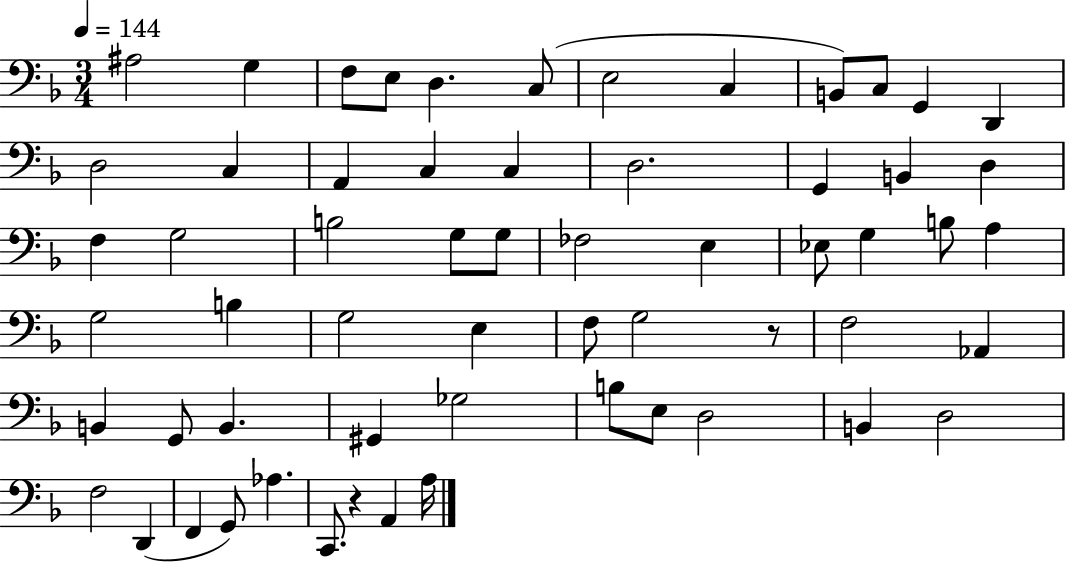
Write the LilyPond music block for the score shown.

{
  \clef bass
  \numericTimeSignature
  \time 3/4
  \key f \major
  \tempo 4 = 144
  ais2 g4 | f8 e8 d4. c8( | e2 c4 | b,8) c8 g,4 d,4 | \break d2 c4 | a,4 c4 c4 | d2. | g,4 b,4 d4 | \break f4 g2 | b2 g8 g8 | fes2 e4 | ees8 g4 b8 a4 | \break g2 b4 | g2 e4 | f8 g2 r8 | f2 aes,4 | \break b,4 g,8 b,4. | gis,4 ges2 | b8 e8 d2 | b,4 d2 | \break f2 d,4( | f,4 g,8) aes4. | c,8. r4 a,4 a16 | \bar "|."
}